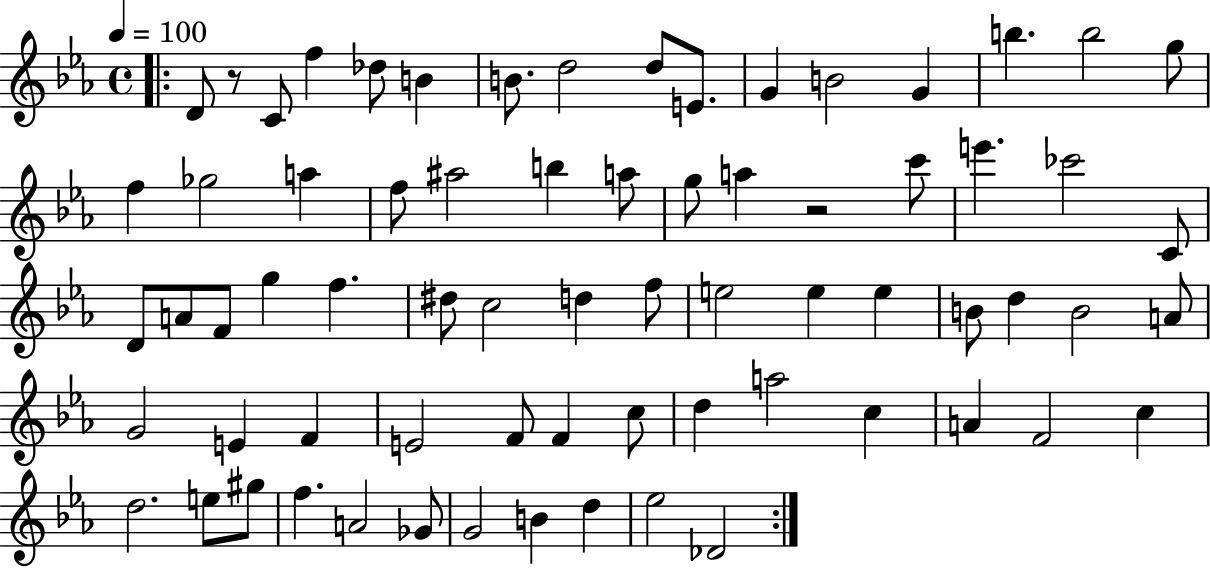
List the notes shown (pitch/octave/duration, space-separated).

D4/e R/e C4/e F5/q Db5/e B4/q B4/e. D5/h D5/e E4/e. G4/q B4/h G4/q B5/q. B5/h G5/e F5/q Gb5/h A5/q F5/e A#5/h B5/q A5/e G5/e A5/q R/h C6/e E6/q. Cb6/h C4/e D4/e A4/e F4/e G5/q F5/q. D#5/e C5/h D5/q F5/e E5/h E5/q E5/q B4/e D5/q B4/h A4/e G4/h E4/q F4/q E4/h F4/e F4/q C5/e D5/q A5/h C5/q A4/q F4/h C5/q D5/h. E5/e G#5/e F5/q. A4/h Gb4/e G4/h B4/q D5/q Eb5/h Db4/h